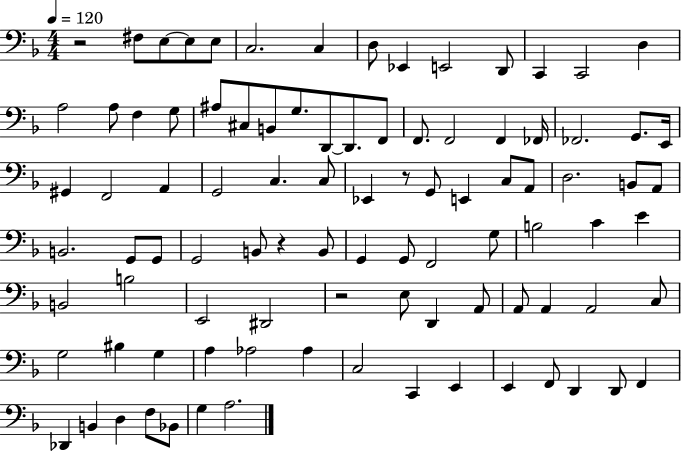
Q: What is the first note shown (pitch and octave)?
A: F#3